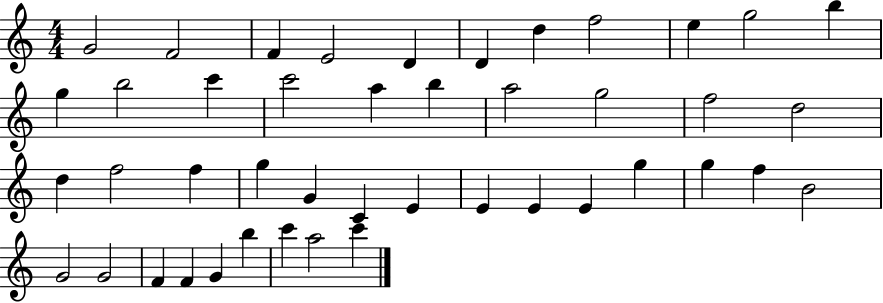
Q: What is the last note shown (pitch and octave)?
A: C6